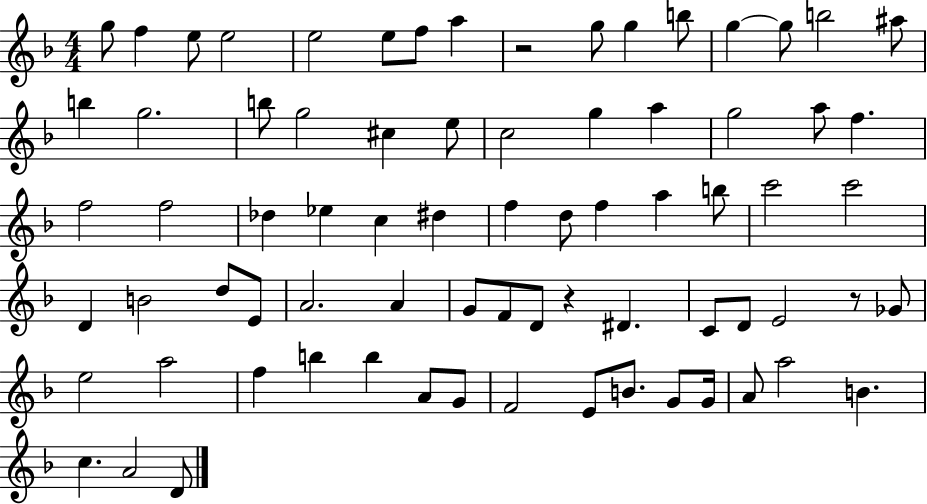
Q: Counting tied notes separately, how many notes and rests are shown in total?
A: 75